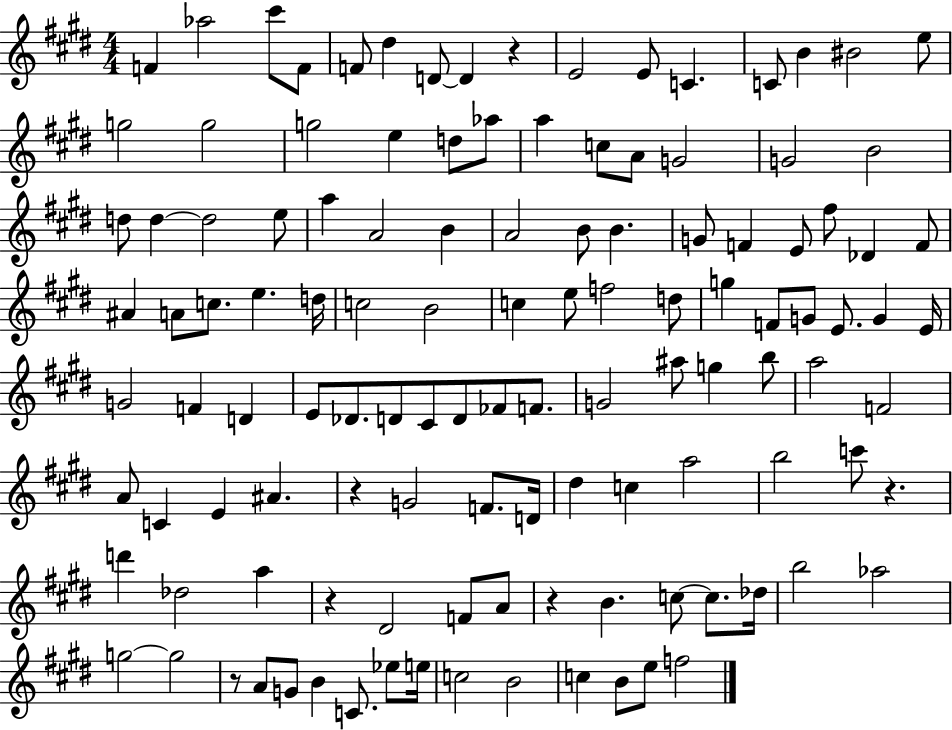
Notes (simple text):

F4/q Ab5/h C#6/e F4/e F4/e D#5/q D4/e D4/q R/q E4/h E4/e C4/q. C4/e B4/q B#4/h E5/e G5/h G5/h G5/h E5/q D5/e Ab5/e A5/q C5/e A4/e G4/h G4/h B4/h D5/e D5/q D5/h E5/e A5/q A4/h B4/q A4/h B4/e B4/q. G4/e F4/q E4/e F#5/e Db4/q F4/e A#4/q A4/e C5/e. E5/q. D5/s C5/h B4/h C5/q E5/e F5/h D5/e G5/q F4/e G4/e E4/e. G4/q E4/s G4/h F4/q D4/q E4/e Db4/e. D4/e C#4/e D4/e Fb4/e F4/e. G4/h A#5/e G5/q B5/e A5/h F4/h A4/e C4/q E4/q A#4/q. R/q G4/h F4/e. D4/s D#5/q C5/q A5/h B5/h C6/e R/q. D6/q Db5/h A5/q R/q D#4/h F4/e A4/e R/q B4/q. C5/e C5/e. Db5/s B5/h Ab5/h G5/h G5/h R/e A4/e G4/e B4/q C4/e. Eb5/e E5/s C5/h B4/h C5/q B4/e E5/e F5/h